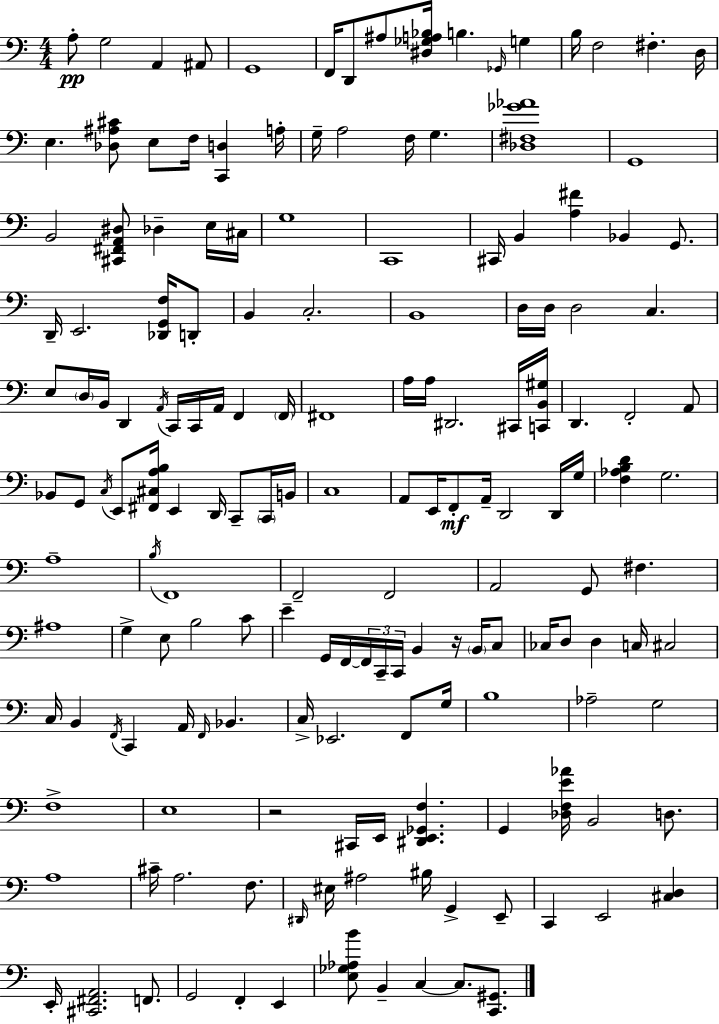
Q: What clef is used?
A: bass